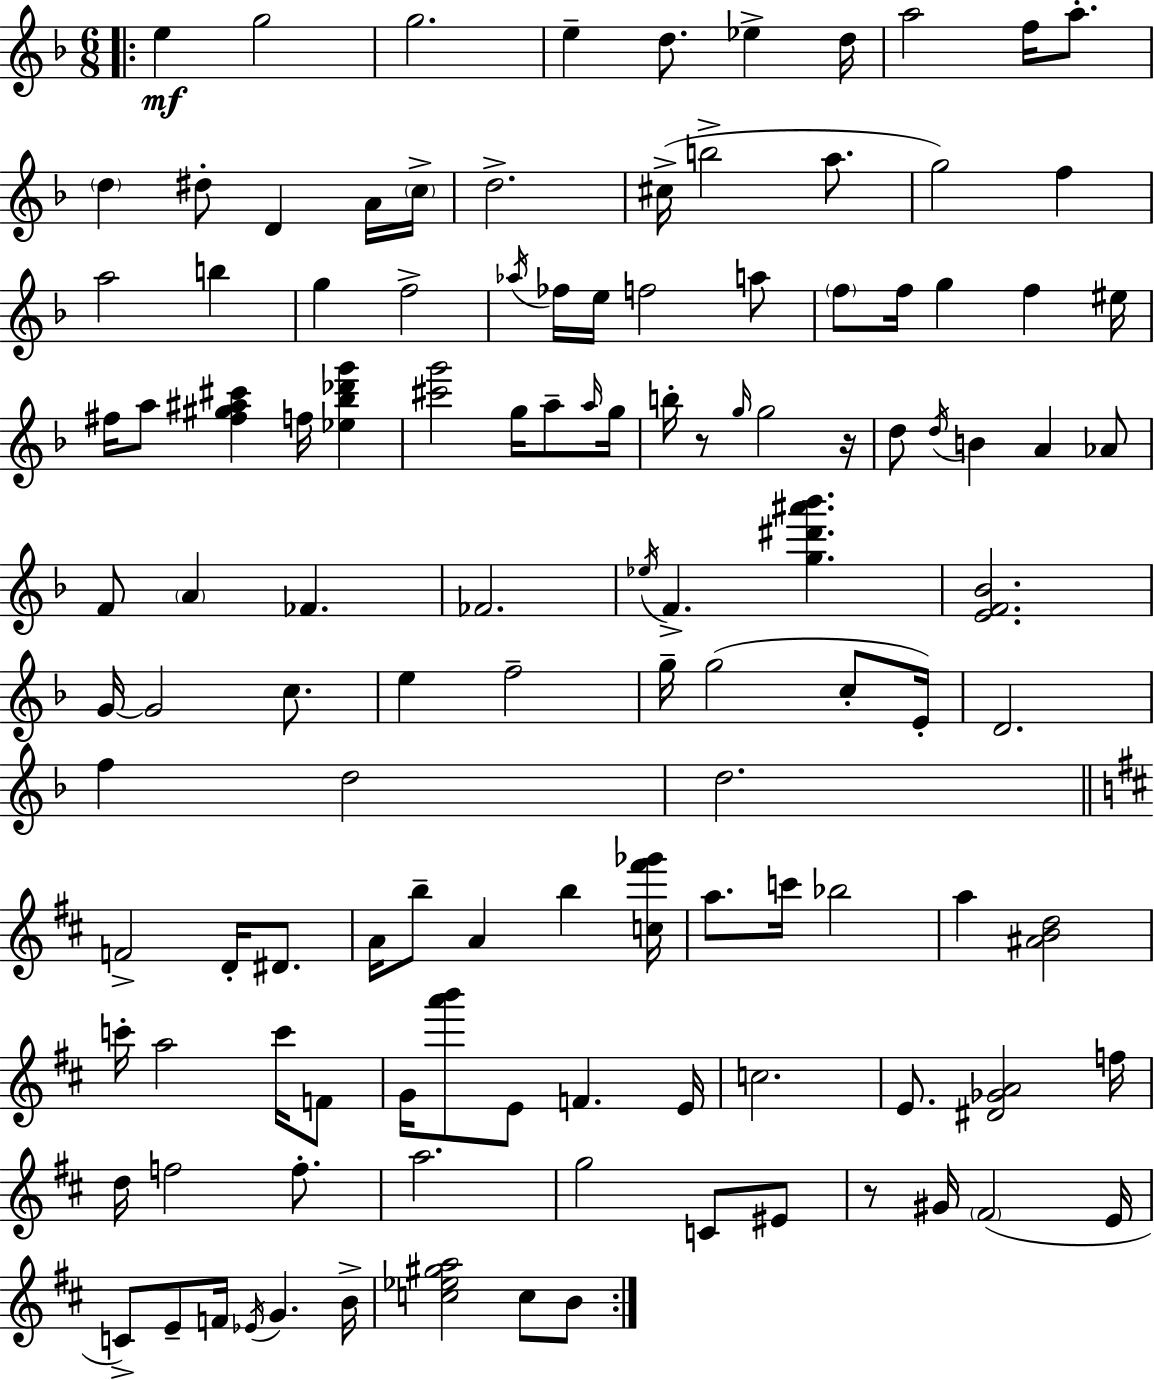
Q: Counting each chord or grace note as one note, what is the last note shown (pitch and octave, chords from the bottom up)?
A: B4